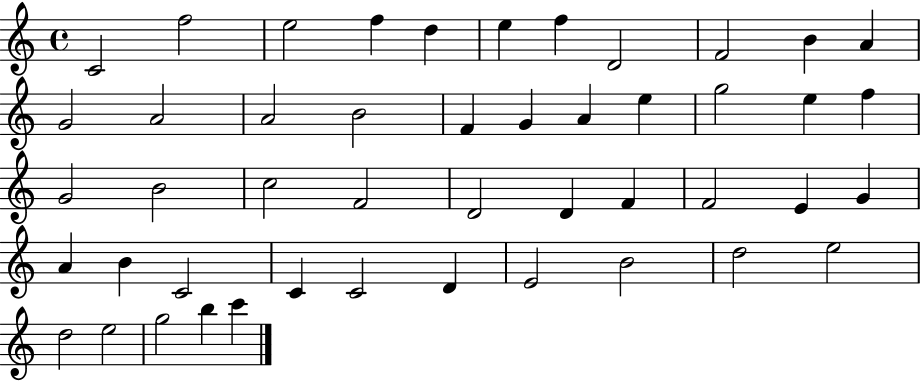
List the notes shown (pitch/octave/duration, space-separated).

C4/h F5/h E5/h F5/q D5/q E5/q F5/q D4/h F4/h B4/q A4/q G4/h A4/h A4/h B4/h F4/q G4/q A4/q E5/q G5/h E5/q F5/q G4/h B4/h C5/h F4/h D4/h D4/q F4/q F4/h E4/q G4/q A4/q B4/q C4/h C4/q C4/h D4/q E4/h B4/h D5/h E5/h D5/h E5/h G5/h B5/q C6/q